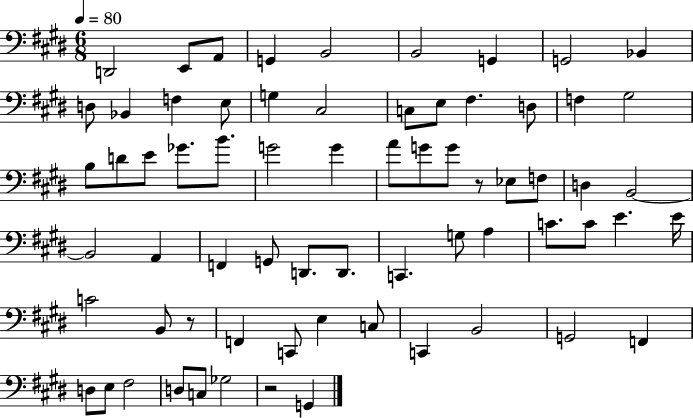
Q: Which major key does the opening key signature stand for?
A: E major